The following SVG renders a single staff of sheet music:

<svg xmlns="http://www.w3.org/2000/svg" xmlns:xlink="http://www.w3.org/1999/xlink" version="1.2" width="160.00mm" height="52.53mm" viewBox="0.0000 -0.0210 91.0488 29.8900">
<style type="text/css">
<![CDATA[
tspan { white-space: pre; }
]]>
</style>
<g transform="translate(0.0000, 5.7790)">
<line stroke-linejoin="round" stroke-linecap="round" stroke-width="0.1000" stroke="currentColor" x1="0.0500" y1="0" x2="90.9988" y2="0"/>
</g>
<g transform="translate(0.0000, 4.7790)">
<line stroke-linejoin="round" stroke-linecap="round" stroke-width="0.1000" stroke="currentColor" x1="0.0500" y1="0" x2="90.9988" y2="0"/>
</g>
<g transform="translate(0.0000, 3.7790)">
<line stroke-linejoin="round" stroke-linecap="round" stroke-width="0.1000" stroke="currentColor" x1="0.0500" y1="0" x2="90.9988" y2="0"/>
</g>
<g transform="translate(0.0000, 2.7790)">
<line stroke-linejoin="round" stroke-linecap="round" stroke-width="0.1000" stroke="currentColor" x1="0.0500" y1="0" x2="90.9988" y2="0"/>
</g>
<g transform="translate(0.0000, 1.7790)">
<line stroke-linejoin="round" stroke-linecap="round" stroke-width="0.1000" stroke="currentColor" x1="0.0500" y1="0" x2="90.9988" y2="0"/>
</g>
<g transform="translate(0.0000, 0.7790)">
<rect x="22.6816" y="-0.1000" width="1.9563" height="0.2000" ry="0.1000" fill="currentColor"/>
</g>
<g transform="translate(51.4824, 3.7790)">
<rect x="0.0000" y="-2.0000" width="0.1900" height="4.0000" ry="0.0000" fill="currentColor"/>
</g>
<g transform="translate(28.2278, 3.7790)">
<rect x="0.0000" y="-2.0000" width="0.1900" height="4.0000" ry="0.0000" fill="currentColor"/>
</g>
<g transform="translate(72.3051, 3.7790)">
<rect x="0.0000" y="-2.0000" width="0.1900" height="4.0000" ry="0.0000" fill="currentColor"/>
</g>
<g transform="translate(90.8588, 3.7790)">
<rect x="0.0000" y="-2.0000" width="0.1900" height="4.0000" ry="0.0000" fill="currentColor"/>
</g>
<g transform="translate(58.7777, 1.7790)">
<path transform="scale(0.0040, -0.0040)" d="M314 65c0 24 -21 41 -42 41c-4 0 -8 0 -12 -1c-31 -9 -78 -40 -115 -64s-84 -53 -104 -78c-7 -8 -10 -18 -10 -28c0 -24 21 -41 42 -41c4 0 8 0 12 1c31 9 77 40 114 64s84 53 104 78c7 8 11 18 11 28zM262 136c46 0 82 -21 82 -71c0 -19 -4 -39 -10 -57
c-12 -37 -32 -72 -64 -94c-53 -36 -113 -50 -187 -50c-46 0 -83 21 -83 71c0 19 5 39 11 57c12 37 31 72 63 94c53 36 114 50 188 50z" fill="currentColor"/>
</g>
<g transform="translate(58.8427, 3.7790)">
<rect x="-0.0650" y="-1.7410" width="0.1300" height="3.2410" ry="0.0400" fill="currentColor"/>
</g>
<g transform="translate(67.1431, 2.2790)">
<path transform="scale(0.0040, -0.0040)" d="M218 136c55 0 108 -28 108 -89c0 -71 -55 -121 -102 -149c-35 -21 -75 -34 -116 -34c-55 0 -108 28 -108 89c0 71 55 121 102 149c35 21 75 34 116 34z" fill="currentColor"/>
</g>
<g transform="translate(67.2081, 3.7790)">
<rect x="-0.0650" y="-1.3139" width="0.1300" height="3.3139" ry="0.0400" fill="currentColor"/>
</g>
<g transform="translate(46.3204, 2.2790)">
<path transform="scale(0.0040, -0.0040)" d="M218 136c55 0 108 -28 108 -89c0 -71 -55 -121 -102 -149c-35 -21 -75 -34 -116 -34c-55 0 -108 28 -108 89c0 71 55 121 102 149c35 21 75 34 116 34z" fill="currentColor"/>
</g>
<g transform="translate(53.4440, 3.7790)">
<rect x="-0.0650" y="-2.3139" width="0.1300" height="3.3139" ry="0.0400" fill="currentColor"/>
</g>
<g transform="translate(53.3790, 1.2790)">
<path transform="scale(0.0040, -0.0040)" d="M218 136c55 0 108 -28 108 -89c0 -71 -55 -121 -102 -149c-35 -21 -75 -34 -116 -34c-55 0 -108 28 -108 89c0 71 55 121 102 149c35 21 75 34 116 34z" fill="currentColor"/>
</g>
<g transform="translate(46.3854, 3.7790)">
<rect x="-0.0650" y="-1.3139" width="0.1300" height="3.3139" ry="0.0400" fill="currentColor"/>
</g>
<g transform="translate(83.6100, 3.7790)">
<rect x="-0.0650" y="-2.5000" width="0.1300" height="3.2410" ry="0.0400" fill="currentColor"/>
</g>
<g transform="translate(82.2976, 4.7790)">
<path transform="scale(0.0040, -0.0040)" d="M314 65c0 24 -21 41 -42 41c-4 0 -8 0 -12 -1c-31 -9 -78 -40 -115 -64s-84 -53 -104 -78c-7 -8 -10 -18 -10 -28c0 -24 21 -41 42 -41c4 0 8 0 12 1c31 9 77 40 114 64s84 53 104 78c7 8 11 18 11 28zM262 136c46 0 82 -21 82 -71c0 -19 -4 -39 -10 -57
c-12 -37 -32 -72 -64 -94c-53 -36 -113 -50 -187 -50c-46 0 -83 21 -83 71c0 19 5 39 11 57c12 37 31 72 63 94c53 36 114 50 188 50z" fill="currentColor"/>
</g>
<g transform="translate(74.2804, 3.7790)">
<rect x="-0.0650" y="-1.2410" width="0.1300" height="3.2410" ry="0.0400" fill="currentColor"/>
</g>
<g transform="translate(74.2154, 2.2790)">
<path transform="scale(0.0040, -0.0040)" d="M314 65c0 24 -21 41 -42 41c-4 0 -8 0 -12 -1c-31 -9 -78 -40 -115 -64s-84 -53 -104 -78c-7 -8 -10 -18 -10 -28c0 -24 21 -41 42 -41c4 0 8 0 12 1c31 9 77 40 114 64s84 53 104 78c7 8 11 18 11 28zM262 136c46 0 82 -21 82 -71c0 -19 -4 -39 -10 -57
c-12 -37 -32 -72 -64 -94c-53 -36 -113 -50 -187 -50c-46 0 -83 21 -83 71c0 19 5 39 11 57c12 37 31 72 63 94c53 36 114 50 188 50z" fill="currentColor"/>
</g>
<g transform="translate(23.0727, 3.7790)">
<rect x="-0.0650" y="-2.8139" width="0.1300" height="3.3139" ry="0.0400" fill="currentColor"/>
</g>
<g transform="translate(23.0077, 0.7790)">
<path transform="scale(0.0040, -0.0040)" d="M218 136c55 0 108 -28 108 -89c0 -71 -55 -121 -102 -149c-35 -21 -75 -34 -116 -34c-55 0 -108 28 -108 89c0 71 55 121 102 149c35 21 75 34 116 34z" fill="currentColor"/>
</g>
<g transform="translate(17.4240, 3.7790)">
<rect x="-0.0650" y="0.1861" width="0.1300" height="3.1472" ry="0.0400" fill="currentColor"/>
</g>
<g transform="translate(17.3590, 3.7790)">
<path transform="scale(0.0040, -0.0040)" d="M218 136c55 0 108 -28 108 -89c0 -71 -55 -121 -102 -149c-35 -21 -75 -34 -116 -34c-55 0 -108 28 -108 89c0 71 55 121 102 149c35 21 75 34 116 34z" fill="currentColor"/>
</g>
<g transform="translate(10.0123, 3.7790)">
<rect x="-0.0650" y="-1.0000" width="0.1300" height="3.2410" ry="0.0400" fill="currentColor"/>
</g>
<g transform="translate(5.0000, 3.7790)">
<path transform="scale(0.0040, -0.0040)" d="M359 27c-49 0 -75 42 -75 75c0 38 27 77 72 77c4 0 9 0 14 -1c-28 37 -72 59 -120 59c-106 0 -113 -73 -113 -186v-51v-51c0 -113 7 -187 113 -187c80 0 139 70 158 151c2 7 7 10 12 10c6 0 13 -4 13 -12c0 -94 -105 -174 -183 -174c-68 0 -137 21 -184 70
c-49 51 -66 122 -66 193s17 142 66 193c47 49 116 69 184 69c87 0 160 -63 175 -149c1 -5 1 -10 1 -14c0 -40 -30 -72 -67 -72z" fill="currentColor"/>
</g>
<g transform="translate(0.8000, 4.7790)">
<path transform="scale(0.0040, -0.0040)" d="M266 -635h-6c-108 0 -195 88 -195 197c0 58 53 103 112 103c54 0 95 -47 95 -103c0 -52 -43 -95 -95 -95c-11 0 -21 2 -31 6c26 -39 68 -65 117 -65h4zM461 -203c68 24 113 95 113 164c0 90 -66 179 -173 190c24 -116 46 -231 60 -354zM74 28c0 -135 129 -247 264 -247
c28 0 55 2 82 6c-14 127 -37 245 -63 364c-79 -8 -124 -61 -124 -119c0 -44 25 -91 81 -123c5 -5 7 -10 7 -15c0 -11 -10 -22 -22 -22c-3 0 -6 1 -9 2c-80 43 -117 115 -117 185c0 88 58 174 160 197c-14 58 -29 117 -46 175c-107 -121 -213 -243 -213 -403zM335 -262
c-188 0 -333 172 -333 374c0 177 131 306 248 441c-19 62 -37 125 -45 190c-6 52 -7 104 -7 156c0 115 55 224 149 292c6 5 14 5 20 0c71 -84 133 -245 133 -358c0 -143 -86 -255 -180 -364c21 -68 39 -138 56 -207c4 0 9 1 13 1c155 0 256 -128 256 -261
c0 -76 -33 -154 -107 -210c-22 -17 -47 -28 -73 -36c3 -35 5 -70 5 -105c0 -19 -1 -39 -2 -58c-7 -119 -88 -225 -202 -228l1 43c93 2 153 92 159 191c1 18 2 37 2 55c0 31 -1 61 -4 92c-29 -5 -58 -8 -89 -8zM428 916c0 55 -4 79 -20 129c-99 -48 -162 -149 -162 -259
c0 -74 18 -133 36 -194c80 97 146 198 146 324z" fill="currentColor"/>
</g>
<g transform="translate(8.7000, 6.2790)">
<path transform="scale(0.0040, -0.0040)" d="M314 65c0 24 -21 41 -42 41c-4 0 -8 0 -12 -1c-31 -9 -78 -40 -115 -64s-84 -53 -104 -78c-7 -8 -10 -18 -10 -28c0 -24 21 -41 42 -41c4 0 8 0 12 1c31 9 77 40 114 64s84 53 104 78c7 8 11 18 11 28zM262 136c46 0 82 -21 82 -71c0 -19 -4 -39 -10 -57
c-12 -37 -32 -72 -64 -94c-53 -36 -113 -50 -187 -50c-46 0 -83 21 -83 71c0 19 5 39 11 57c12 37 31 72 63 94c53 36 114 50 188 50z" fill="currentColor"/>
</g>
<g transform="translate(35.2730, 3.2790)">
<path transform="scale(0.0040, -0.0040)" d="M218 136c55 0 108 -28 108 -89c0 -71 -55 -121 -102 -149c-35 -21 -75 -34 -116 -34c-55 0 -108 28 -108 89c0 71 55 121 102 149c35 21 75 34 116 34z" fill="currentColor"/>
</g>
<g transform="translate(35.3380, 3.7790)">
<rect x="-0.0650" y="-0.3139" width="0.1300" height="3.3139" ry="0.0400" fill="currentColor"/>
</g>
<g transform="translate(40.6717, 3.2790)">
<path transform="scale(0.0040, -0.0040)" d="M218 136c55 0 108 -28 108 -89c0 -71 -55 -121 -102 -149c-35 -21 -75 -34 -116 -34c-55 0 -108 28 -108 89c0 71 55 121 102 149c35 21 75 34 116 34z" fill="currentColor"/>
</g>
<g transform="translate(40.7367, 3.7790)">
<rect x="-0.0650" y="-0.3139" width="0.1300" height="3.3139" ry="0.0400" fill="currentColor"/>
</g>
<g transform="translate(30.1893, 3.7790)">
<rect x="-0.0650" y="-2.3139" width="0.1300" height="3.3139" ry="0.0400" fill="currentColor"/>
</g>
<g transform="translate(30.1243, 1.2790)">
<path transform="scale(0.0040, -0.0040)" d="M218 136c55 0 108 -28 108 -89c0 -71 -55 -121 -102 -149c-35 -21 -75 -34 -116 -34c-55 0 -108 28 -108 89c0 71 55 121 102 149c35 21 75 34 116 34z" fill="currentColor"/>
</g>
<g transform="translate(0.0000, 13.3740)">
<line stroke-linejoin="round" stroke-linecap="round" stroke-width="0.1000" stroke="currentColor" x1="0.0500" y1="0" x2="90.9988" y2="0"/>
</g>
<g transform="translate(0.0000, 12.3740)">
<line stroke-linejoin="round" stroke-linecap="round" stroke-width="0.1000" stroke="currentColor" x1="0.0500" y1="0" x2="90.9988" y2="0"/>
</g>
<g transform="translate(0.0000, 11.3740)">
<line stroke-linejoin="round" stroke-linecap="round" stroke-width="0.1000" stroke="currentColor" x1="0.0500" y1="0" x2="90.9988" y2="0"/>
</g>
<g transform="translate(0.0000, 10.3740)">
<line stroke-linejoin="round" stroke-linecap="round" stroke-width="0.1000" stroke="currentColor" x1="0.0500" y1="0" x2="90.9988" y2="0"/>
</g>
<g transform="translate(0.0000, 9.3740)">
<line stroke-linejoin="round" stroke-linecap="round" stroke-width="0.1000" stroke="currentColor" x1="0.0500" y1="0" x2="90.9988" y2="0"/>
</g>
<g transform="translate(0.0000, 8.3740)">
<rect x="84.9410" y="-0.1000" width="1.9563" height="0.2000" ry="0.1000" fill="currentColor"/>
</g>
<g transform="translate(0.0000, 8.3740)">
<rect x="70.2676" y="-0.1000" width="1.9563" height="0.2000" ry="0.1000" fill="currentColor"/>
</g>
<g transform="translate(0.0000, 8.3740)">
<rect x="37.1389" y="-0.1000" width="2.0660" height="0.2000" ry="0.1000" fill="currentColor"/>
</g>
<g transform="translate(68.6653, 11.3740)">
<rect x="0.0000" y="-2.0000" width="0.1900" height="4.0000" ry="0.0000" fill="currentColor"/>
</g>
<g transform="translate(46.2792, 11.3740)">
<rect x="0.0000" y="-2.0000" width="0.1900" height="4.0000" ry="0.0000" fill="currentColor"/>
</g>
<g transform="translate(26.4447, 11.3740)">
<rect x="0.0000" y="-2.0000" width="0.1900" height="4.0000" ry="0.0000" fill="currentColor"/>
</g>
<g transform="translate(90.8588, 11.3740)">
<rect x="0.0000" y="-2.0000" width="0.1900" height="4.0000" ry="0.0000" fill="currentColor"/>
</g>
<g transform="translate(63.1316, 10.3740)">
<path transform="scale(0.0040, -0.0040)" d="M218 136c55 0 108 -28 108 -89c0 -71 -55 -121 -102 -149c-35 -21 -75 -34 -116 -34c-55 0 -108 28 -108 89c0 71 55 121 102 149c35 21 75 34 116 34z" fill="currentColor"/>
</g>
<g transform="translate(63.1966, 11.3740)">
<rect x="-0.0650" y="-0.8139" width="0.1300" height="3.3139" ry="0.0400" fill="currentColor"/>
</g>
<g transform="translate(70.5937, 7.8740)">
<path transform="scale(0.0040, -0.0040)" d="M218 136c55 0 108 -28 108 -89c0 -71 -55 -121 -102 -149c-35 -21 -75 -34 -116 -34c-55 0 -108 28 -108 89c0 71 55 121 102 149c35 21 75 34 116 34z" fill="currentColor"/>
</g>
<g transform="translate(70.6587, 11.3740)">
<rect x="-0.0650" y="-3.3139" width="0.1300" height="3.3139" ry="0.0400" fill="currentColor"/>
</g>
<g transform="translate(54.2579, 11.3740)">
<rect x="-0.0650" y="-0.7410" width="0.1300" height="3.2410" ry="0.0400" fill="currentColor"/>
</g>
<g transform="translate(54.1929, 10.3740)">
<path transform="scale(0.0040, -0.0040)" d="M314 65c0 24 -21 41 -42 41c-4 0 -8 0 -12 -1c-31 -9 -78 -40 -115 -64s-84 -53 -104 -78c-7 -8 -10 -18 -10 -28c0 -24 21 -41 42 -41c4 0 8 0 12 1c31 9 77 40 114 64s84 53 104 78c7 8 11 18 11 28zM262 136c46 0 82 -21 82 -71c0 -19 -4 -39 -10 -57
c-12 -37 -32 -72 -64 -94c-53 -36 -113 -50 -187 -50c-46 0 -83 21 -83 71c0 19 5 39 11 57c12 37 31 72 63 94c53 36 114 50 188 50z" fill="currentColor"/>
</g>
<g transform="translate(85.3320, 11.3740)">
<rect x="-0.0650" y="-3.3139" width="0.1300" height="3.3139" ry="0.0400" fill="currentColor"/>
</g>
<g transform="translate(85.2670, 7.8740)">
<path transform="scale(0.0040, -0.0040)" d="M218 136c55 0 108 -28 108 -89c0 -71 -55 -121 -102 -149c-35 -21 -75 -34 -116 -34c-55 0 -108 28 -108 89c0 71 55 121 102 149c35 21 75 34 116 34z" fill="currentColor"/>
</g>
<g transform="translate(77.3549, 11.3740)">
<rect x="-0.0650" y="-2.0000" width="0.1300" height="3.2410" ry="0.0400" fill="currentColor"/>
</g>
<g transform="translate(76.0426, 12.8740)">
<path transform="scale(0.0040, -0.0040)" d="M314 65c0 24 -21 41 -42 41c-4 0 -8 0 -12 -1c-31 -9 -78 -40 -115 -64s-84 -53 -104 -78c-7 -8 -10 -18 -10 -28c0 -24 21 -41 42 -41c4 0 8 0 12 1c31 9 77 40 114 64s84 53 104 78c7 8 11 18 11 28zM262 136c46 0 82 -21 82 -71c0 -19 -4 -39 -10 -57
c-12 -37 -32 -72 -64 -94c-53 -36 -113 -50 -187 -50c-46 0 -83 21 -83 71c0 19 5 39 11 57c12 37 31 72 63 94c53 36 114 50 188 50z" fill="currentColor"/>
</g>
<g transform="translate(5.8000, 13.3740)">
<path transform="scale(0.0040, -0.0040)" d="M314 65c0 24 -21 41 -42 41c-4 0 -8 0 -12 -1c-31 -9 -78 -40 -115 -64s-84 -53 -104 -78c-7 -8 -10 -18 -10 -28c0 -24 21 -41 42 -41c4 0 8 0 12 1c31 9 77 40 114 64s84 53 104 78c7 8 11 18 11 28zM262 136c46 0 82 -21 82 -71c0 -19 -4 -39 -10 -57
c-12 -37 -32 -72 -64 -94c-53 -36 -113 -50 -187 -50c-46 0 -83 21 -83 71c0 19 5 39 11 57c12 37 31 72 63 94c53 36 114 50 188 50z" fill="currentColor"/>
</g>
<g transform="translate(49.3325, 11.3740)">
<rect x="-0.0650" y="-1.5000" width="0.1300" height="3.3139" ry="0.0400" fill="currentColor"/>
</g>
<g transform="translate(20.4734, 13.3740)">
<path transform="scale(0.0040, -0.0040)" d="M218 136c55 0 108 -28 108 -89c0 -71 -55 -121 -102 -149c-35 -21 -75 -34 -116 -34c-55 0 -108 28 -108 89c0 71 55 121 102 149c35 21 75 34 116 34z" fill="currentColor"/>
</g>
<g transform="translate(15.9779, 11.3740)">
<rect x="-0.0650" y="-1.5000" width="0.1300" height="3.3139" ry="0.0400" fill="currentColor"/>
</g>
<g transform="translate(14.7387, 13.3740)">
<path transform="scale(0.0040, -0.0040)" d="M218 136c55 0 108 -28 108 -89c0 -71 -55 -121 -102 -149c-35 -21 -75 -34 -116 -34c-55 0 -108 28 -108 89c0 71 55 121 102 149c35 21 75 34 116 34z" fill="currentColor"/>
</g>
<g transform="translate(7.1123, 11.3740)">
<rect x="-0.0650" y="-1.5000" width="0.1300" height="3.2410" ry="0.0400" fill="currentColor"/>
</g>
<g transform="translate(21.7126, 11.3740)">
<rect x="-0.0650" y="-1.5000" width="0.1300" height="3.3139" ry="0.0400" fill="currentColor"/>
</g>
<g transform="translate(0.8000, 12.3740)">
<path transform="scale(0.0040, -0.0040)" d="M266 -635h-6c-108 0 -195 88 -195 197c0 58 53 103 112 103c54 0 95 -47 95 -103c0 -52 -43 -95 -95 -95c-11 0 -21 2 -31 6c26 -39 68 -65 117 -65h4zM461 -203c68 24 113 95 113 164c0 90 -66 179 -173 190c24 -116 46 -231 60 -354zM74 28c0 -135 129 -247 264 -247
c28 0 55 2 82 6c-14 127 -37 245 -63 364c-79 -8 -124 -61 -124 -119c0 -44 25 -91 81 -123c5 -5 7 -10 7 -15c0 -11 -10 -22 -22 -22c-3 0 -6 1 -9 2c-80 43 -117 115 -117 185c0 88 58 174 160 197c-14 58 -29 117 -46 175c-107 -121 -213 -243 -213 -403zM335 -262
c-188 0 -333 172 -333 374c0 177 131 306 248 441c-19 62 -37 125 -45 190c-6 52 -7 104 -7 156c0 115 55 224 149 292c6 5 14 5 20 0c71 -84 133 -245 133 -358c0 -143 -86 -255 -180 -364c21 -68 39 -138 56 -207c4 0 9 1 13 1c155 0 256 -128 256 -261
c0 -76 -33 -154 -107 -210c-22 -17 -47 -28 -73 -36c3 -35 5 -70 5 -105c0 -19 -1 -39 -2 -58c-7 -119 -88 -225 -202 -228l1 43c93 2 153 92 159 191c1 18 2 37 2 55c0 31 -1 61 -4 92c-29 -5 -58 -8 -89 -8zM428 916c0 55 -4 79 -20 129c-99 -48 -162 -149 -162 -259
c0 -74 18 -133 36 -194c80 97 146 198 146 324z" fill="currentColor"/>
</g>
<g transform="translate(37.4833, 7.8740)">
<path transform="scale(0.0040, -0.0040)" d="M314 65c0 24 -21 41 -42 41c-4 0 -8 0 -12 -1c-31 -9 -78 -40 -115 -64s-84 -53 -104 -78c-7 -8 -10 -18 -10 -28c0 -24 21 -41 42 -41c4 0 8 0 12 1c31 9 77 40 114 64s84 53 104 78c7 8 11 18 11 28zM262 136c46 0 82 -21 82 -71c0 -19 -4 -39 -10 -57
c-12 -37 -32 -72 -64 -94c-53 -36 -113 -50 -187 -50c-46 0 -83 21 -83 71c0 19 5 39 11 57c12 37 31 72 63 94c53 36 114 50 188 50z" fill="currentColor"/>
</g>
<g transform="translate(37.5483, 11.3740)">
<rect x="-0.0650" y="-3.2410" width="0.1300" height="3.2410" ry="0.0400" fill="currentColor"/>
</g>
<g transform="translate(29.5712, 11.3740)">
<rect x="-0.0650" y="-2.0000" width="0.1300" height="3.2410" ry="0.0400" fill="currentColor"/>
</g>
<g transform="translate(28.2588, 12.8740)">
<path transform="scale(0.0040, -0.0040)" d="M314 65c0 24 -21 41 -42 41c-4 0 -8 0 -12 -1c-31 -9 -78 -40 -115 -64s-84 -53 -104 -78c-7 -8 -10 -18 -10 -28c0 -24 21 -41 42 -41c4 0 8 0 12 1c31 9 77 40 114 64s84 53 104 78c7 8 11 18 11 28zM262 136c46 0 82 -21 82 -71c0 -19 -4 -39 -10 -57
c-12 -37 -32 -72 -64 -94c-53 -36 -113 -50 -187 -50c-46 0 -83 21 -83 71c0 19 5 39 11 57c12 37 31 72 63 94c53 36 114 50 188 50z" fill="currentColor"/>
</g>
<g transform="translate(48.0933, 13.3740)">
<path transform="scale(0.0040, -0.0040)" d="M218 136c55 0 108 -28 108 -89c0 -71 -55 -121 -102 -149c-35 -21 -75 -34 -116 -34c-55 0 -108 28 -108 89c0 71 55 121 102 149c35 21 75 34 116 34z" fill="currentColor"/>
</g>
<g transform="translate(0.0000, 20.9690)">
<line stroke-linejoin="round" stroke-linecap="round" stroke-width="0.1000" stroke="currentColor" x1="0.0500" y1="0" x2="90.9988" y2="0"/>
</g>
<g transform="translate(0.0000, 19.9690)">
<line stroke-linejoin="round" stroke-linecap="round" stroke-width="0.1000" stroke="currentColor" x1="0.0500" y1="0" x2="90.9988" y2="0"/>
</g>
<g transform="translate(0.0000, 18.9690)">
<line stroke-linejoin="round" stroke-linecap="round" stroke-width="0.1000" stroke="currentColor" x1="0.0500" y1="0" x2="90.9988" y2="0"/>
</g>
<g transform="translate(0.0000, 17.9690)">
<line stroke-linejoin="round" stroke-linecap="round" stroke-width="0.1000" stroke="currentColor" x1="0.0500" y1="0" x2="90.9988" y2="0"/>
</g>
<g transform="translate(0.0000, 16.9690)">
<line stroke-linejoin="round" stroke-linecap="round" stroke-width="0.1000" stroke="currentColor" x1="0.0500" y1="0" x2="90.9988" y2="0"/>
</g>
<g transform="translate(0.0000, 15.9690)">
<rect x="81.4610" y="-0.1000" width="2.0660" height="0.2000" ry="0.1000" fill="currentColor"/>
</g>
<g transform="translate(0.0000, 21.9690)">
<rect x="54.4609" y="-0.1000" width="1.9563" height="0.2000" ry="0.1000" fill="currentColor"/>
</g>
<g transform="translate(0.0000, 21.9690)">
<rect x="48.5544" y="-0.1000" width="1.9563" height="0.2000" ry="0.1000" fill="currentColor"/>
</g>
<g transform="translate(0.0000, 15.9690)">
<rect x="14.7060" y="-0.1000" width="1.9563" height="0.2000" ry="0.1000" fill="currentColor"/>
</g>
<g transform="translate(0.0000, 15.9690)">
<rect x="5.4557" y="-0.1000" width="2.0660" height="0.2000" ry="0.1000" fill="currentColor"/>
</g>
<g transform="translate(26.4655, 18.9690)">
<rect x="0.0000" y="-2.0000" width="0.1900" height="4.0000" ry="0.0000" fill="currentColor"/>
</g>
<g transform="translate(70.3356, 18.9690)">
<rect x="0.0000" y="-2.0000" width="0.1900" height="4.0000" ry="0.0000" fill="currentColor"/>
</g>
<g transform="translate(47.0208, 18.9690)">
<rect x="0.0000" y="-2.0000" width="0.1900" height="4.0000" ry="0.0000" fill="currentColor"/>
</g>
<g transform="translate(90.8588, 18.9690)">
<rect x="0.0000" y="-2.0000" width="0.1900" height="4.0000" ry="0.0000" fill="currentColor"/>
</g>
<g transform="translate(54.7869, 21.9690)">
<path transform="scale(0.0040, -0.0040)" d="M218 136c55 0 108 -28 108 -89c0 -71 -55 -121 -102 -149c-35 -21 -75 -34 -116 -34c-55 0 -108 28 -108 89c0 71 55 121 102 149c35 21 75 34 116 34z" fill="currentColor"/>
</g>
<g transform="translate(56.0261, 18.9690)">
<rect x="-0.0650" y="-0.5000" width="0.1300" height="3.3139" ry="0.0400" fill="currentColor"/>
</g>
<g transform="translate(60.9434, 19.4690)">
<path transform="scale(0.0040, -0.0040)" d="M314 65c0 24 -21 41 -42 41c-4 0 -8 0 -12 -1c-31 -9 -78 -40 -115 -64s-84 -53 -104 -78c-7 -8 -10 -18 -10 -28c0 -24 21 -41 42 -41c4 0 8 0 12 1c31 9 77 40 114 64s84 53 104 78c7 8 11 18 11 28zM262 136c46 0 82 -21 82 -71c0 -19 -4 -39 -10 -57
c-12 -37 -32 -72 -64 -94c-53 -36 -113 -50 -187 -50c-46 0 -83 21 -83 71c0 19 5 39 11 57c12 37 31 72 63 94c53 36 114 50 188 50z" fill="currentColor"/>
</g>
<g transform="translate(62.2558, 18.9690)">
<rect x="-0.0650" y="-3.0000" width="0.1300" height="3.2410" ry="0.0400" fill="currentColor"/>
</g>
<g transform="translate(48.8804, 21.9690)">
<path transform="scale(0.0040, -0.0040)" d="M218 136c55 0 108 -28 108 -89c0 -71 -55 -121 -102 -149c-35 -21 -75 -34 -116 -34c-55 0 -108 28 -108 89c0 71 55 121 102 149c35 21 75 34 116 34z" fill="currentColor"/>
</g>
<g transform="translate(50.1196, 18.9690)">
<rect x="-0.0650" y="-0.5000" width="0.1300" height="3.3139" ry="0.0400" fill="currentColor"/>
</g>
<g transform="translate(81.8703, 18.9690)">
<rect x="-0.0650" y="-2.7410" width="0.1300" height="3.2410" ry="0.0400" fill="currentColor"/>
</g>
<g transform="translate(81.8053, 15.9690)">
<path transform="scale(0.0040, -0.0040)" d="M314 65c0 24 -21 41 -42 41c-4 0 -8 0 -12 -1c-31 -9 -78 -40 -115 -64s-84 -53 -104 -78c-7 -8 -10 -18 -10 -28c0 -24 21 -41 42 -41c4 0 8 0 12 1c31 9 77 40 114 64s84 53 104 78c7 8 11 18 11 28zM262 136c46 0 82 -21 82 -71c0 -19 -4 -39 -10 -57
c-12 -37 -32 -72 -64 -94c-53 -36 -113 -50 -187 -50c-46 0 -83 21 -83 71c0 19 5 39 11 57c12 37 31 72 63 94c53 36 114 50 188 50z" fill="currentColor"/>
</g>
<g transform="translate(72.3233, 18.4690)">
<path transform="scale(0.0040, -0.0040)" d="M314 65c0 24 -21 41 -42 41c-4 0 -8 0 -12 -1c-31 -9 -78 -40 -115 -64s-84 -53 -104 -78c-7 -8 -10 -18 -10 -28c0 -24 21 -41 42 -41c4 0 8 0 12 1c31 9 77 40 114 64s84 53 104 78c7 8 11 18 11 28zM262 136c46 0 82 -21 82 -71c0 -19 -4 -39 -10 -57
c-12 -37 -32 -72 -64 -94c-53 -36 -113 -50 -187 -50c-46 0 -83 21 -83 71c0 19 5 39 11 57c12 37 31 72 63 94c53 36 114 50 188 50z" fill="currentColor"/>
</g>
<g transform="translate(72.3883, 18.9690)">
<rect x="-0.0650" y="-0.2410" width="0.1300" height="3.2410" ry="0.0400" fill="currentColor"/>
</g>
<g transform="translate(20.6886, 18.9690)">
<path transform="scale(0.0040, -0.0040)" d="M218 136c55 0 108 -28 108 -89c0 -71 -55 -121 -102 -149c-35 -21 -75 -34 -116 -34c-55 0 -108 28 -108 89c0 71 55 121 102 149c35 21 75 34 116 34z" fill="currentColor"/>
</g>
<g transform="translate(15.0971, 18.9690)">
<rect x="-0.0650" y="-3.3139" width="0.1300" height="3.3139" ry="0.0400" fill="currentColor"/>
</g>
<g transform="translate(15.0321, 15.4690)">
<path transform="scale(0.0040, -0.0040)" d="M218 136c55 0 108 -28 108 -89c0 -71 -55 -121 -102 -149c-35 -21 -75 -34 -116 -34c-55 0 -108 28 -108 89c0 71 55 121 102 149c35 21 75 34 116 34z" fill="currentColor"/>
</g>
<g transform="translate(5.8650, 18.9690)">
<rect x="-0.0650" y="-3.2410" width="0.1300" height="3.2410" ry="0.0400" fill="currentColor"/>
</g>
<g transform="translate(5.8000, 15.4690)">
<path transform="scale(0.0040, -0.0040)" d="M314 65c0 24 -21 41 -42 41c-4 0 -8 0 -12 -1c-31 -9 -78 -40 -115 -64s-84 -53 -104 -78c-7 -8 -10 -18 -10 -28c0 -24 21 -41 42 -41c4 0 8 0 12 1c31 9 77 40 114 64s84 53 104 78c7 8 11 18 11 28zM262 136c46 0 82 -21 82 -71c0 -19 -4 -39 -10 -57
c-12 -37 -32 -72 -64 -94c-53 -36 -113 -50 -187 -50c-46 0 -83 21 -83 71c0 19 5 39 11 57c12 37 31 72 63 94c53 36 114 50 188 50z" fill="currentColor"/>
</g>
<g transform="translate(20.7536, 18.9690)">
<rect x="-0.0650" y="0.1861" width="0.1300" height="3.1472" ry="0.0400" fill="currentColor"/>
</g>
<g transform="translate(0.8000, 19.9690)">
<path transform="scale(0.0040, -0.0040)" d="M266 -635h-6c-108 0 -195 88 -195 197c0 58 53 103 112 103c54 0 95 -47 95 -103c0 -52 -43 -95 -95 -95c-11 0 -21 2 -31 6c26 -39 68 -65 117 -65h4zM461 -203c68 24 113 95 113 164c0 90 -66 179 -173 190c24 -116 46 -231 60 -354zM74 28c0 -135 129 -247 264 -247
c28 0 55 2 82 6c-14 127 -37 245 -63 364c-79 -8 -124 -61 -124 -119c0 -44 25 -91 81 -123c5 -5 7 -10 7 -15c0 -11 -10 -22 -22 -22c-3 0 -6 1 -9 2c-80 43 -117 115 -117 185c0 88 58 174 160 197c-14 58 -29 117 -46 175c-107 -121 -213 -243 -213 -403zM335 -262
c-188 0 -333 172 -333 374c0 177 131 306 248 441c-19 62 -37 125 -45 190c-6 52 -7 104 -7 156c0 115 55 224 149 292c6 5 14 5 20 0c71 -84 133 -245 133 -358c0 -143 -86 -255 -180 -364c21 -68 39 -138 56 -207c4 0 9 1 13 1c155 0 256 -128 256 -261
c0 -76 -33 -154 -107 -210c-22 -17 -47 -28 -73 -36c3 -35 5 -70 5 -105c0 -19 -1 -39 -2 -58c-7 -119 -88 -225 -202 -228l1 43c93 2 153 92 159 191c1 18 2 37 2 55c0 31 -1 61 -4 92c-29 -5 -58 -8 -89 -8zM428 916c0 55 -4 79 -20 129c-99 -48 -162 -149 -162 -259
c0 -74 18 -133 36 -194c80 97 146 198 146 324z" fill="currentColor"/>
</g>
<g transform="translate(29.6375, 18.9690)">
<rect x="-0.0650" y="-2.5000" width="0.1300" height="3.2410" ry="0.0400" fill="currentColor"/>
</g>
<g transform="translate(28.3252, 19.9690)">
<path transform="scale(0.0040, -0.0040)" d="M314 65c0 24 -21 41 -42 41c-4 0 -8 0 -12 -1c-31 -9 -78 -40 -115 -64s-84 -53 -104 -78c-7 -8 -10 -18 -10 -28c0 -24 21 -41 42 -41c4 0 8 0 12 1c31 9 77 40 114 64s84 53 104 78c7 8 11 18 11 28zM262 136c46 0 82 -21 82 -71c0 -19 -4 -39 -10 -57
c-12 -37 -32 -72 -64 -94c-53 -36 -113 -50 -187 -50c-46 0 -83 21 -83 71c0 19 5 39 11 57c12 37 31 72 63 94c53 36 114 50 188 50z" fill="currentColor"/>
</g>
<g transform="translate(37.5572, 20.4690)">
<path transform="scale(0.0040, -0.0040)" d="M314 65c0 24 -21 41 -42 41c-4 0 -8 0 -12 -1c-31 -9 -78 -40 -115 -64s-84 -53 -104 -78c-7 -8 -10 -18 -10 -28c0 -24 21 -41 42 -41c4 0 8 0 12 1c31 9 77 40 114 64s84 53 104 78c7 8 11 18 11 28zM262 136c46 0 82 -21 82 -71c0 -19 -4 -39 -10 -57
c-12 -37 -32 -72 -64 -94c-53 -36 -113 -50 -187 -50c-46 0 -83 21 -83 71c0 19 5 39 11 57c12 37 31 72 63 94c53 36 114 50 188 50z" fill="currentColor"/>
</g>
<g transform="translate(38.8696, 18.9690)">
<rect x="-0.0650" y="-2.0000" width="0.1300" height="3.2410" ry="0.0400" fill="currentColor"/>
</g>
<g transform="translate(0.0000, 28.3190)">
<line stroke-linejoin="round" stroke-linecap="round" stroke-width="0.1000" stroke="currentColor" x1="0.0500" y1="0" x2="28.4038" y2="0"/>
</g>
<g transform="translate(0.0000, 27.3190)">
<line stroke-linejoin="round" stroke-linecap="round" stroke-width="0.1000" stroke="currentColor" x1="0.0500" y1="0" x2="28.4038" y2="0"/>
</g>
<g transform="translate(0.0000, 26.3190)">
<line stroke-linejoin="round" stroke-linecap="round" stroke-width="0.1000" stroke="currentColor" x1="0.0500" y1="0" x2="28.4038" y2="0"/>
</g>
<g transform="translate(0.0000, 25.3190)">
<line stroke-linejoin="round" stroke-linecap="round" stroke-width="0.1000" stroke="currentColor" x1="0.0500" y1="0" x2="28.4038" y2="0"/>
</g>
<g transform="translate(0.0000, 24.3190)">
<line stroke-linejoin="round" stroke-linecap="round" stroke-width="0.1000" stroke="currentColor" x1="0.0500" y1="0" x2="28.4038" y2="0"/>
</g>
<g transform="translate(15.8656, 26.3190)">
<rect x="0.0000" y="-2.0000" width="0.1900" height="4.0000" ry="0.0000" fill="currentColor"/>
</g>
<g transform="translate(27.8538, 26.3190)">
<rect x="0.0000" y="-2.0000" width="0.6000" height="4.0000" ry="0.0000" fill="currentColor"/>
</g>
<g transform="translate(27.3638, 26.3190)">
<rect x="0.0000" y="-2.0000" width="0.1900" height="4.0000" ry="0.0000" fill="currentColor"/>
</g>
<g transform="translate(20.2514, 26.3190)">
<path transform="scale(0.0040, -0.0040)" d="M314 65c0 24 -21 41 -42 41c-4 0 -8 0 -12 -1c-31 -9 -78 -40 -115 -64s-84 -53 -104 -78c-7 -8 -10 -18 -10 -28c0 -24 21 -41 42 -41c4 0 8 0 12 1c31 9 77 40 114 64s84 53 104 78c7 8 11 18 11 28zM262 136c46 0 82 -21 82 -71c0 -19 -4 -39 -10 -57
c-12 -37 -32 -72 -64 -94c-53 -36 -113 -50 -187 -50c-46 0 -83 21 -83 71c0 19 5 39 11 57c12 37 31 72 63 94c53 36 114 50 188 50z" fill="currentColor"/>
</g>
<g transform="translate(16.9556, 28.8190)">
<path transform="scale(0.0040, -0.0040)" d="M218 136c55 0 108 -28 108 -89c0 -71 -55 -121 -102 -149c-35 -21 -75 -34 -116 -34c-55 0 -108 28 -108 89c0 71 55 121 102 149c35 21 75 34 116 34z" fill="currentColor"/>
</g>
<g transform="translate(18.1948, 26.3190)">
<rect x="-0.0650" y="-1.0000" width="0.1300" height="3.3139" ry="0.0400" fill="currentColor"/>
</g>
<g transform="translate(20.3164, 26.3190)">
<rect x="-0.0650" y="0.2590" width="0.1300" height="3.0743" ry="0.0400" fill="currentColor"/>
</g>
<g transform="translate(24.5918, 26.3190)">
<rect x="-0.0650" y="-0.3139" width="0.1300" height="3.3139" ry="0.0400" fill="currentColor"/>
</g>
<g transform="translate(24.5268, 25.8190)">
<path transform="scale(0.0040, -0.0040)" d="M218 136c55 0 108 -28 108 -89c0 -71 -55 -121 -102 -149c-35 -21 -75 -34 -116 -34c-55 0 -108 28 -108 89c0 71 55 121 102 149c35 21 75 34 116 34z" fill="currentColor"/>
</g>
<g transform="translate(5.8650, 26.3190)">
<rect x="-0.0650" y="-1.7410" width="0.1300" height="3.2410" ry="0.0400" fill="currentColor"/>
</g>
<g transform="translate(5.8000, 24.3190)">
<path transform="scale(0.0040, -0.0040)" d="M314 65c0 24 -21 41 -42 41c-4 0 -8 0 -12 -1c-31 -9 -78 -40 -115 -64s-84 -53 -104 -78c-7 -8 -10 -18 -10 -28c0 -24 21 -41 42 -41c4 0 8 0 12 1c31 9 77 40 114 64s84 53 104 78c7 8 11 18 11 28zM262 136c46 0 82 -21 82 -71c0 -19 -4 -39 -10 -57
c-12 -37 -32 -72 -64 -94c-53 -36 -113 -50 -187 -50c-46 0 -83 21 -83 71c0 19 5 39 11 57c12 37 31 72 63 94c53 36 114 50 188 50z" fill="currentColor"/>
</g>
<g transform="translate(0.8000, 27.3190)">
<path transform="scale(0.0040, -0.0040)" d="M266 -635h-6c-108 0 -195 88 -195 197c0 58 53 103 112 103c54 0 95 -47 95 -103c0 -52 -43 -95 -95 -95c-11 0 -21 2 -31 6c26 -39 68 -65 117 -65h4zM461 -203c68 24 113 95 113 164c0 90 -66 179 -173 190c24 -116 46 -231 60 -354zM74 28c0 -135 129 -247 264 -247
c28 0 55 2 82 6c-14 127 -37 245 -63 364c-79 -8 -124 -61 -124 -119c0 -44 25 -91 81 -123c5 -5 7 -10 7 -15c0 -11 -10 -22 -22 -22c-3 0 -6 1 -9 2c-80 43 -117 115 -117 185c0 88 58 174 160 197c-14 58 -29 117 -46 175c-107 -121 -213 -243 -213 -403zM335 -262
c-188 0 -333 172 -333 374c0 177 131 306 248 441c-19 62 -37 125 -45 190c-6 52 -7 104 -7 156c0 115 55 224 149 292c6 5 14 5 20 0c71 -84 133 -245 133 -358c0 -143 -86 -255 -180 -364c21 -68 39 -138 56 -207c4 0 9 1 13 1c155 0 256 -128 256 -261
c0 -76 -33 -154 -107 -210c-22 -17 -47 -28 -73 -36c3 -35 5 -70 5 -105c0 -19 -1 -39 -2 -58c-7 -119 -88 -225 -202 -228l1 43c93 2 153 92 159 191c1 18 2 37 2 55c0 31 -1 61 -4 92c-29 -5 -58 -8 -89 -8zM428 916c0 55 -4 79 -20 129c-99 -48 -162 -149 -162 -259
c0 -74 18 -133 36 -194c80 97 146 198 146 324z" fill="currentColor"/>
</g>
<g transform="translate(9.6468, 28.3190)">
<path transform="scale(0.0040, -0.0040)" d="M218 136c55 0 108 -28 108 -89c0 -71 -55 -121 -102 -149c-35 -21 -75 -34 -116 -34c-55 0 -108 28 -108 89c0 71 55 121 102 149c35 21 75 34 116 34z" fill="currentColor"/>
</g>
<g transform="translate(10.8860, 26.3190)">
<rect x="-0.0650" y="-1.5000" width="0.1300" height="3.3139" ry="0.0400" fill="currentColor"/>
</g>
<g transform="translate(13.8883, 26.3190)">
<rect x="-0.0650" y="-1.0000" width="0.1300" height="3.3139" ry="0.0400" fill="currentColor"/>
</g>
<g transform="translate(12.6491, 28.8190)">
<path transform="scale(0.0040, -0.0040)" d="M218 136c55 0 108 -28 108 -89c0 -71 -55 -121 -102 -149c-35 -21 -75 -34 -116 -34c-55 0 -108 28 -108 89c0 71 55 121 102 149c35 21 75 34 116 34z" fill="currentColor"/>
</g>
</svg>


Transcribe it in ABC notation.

X:1
T:
M:C
L:1/8
K:C
D4 B2 a2 | g2 c2 c2 e2 | g2 f4 e2 | e4 G4 |
E4 E2 E2 | F4 b4 | E2 d4 d2 | b2 F4 b2 |
b4 b2 B2 | G4 F4 | C2 C2 A4 | c4 a4 |
f4 E2 D2 | D2 B4 c2 |]